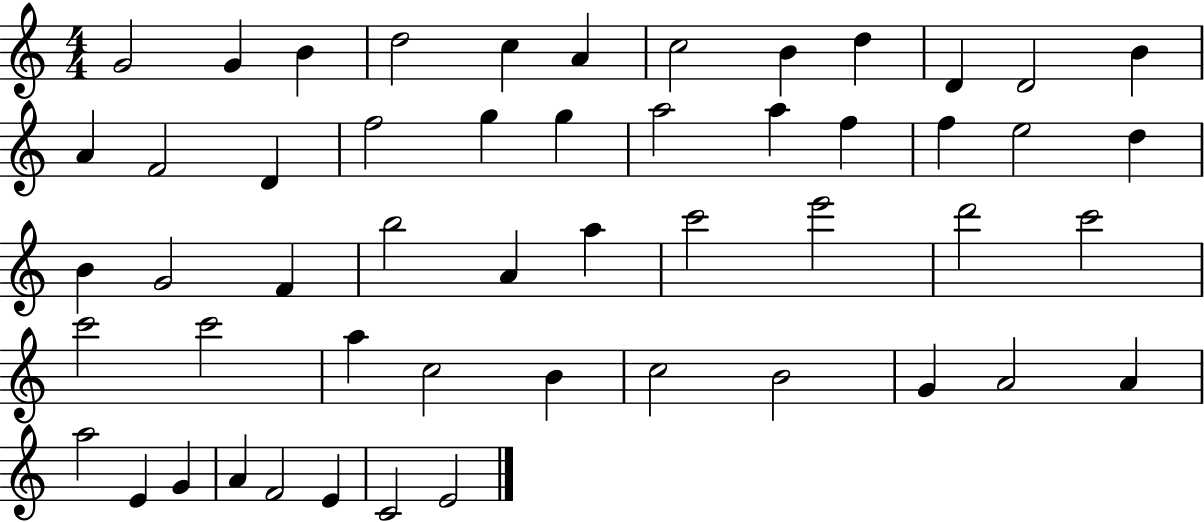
{
  \clef treble
  \numericTimeSignature
  \time 4/4
  \key c \major
  g'2 g'4 b'4 | d''2 c''4 a'4 | c''2 b'4 d''4 | d'4 d'2 b'4 | \break a'4 f'2 d'4 | f''2 g''4 g''4 | a''2 a''4 f''4 | f''4 e''2 d''4 | \break b'4 g'2 f'4 | b''2 a'4 a''4 | c'''2 e'''2 | d'''2 c'''2 | \break c'''2 c'''2 | a''4 c''2 b'4 | c''2 b'2 | g'4 a'2 a'4 | \break a''2 e'4 g'4 | a'4 f'2 e'4 | c'2 e'2 | \bar "|."
}